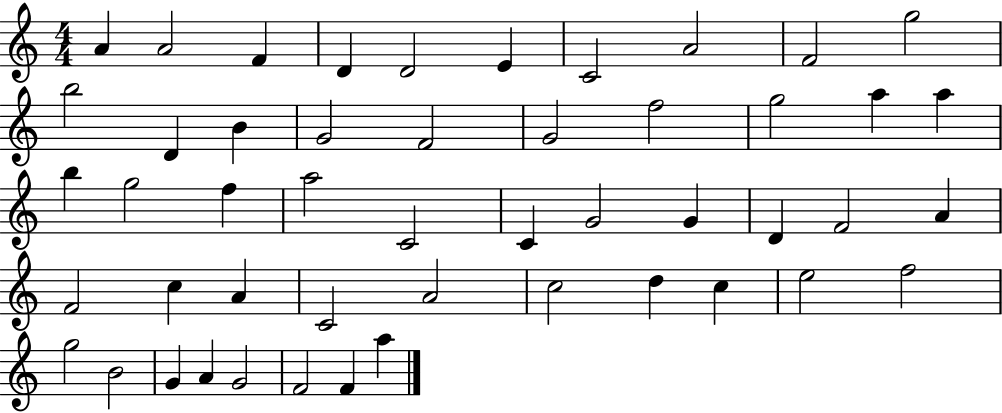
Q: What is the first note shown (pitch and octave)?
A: A4